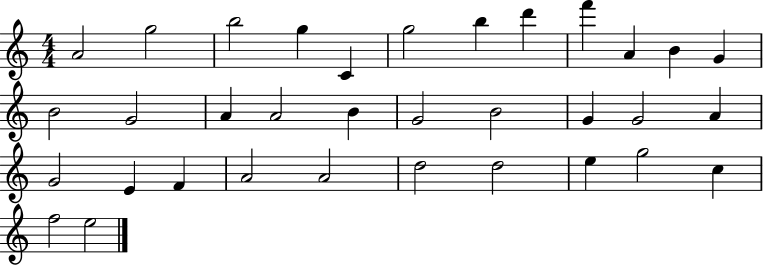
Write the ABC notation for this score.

X:1
T:
M:4/4
L:1/8
K:C
A4 g4 | b4 g2 C2 | g4 b2 d'2 | f'2 A2 B2 G2 |
B4 G4 | A2 A4 B2 | G4 B4 | G2 G4 A2 |
G4 E2 F2 | A4 A4 | d4 d4 | e2 g4 c2 |
f4 e4 |]